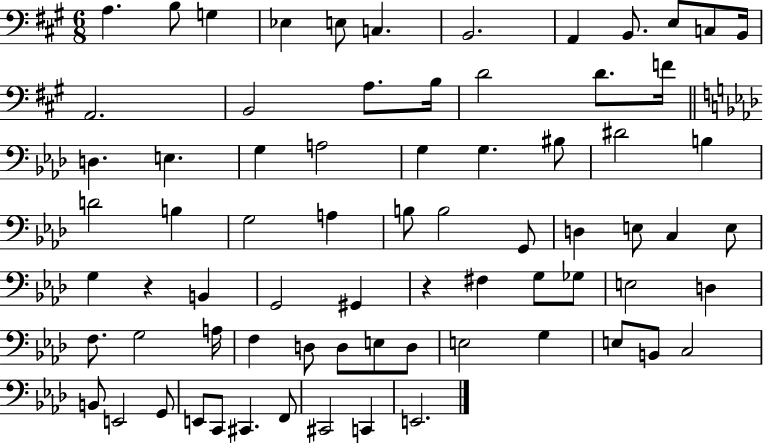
{
  \clef bass
  \numericTimeSignature
  \time 6/8
  \key a \major
  a4. b8 g4 | ees4 e8 c4. | b,2. | a,4 b,8. e8 c8 b,16 | \break a,2. | b,2 a8. b16 | d'2 d'8. f'16 | \bar "||" \break \key aes \major d4. e4. | g4 a2 | g4 g4. bis8 | dis'2 b4 | \break d'2 b4 | g2 a4 | b8 b2 g,8 | d4 e8 c4 e8 | \break g4 r4 b,4 | g,2 gis,4 | r4 fis4 g8 ges8 | e2 d4 | \break f8. g2 a16 | f4 d8 d8 e8 d8 | e2 g4 | e8 b,8 c2 | \break b,8 e,2 g,8 | e,8 c,8 cis,4. f,8 | cis,2 c,4 | e,2. | \break \bar "|."
}